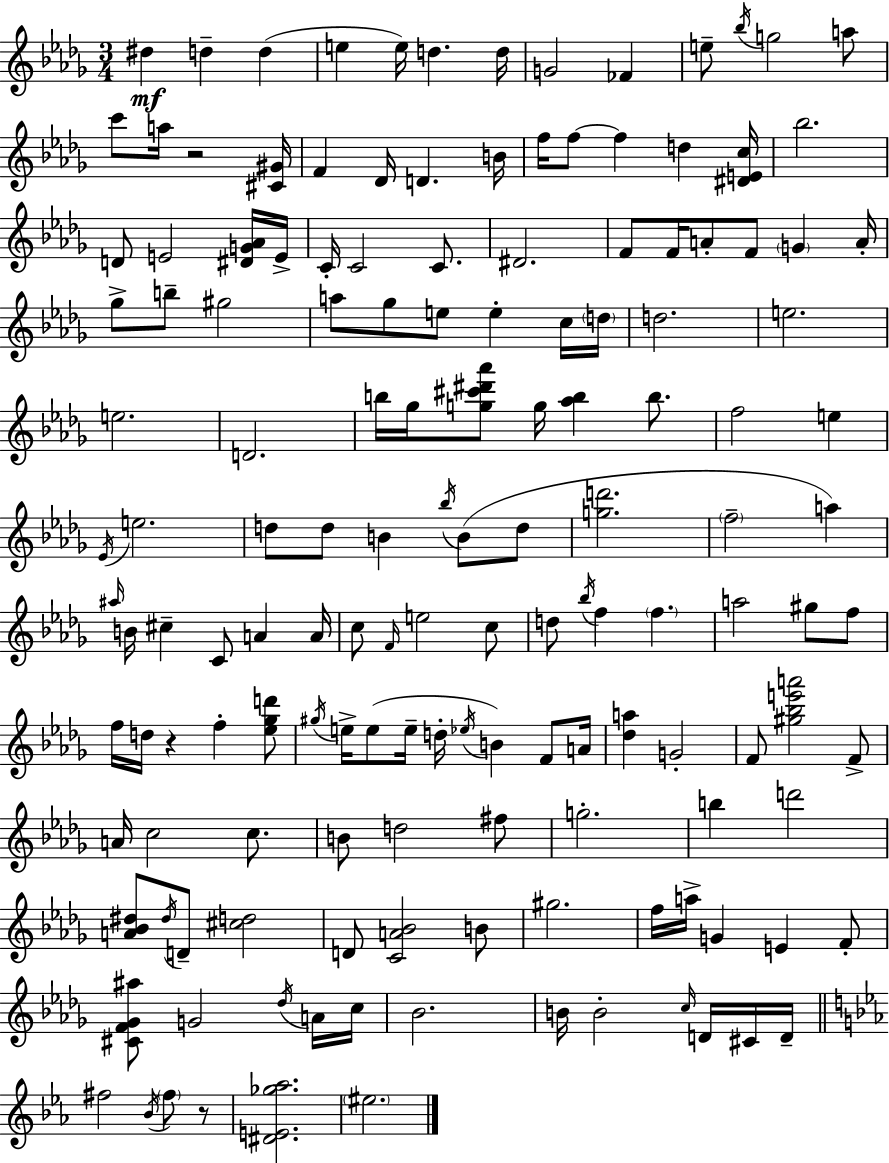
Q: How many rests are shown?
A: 3